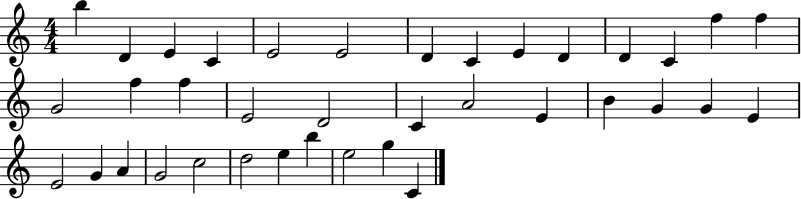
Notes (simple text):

B5/q D4/q E4/q C4/q E4/h E4/h D4/q C4/q E4/q D4/q D4/q C4/q F5/q F5/q G4/h F5/q F5/q E4/h D4/h C4/q A4/h E4/q B4/q G4/q G4/q E4/q E4/h G4/q A4/q G4/h C5/h D5/h E5/q B5/q E5/h G5/q C4/q